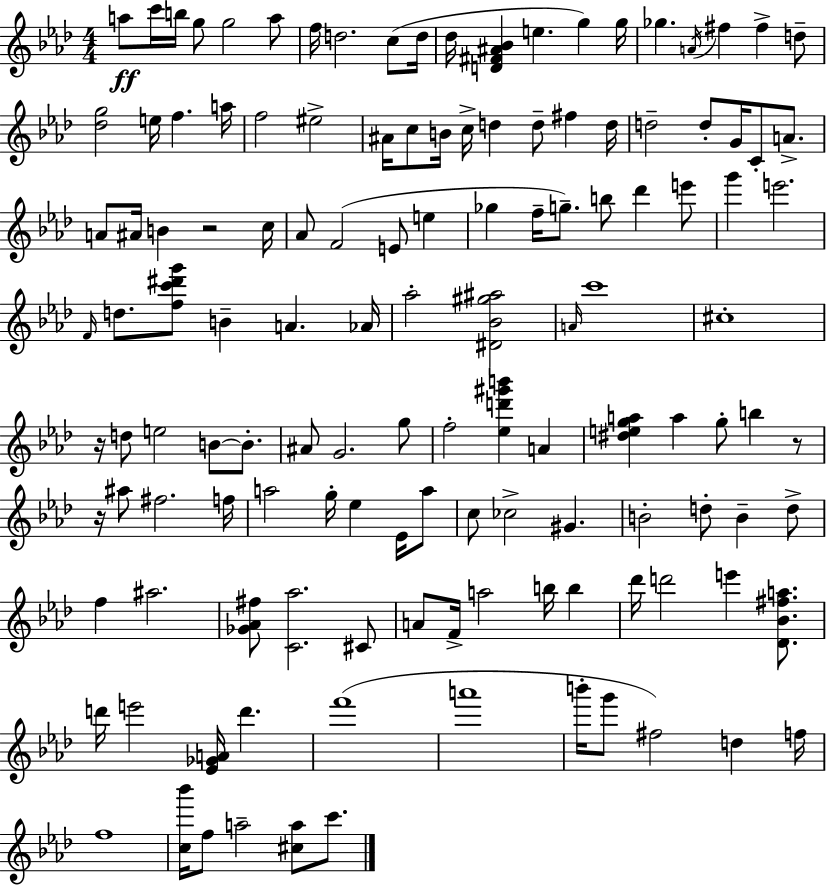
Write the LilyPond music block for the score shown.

{
  \clef treble
  \numericTimeSignature
  \time 4/4
  \key f \minor
  a''8\ff c'''16 b''16 g''8 g''2 a''8 | f''16 d''2. c''8( d''16 | des''16 <d' fis' ais' bes'>4 e''4. g''4) g''16 | ges''4. \acciaccatura { a'16 } fis''4 fis''4-> d''8-- | \break <des'' g''>2 e''16 f''4. a''16 | f''2 eis''2-> | ais'16 c''8 b'16 c''16-> d''4 d''8-- fis''4 d''16 | d''2-- d''8-. g'16 c'8-. a'8.-> | \break a'8 ais'16 b'4 r2 c''16 | aes'8 f'2( e'8 e''4 | ges''4 f''16-- g''8.--) b''8 des'''4 e'''8 | g'''4 e'''2. | \break \grace { f'16 } d''8. <f'' c''' dis''' g'''>8 b'4-- a'4. aes'16 | aes''2-. <dis' bes' gis'' ais''>2 | \grace { a'16 } c'''1 | cis''1-. | \break r16 d''8 e''2 b'8~ b'8.-. | ais'8 g'2. g''8 | f''2-. <ees'' d''' gis''' b'''>4 a'4 | <dis'' e'' g'' a''>4 a''4 g''8-. b''4 r8 | \break r16 ais''8 fis''2. f''16 | a''2 g''16-. ees''4 ees'16 a''8 | c''8 ces''2-> gis'4. | b'2-. d''8-. b'4-- d''8-> | \break f''4 ais''2. | <ges' aes' fis''>8 <c' aes''>2. cis'8 | a'8 f'16-> a''2 b''16 b''4 | des'''16 d'''2 e'''4 <des' bes' fis'' a''>8. | \break d'''16 e'''2 <ees' ges' a'>16 d'''4. | f'''1( | a'''1 | b'''16-. g'''8 fis''2) d''4 f''16 | \break f''1 | <c'' bes'''>16 f''8 a''2-- <cis'' a''>8 c'''8. | \bar "|."
}